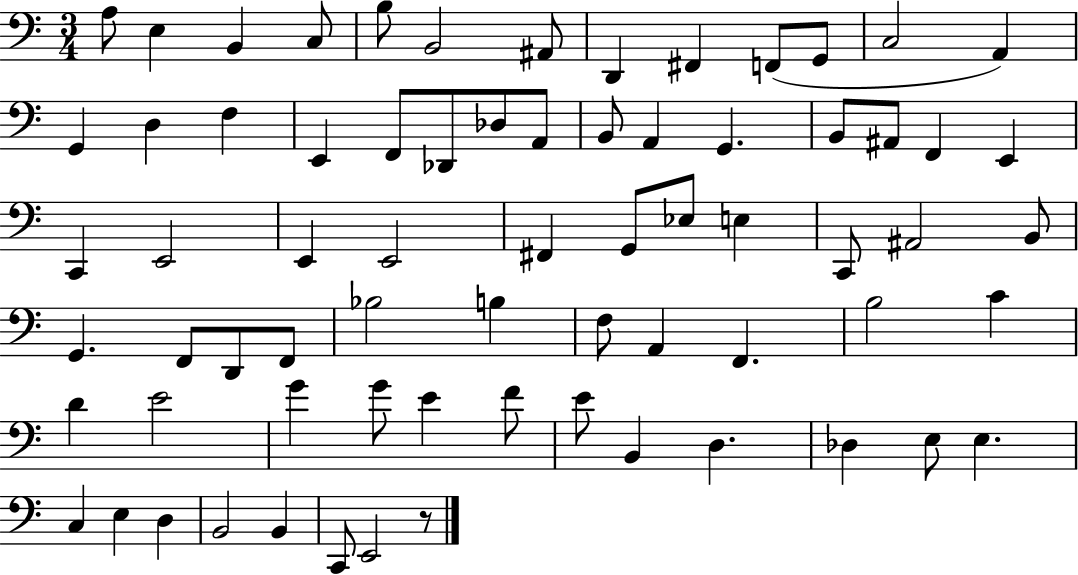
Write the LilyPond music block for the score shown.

{
  \clef bass
  \numericTimeSignature
  \time 3/4
  \key c \major
  a8 e4 b,4 c8 | b8 b,2 ais,8 | d,4 fis,4 f,8( g,8 | c2 a,4) | \break g,4 d4 f4 | e,4 f,8 des,8 des8 a,8 | b,8 a,4 g,4. | b,8 ais,8 f,4 e,4 | \break c,4 e,2 | e,4 e,2 | fis,4 g,8 ees8 e4 | c,8 ais,2 b,8 | \break g,4. f,8 d,8 f,8 | bes2 b4 | f8 a,4 f,4. | b2 c'4 | \break d'4 e'2 | g'4 g'8 e'4 f'8 | e'8 b,4 d4. | des4 e8 e4. | \break c4 e4 d4 | b,2 b,4 | c,8 e,2 r8 | \bar "|."
}